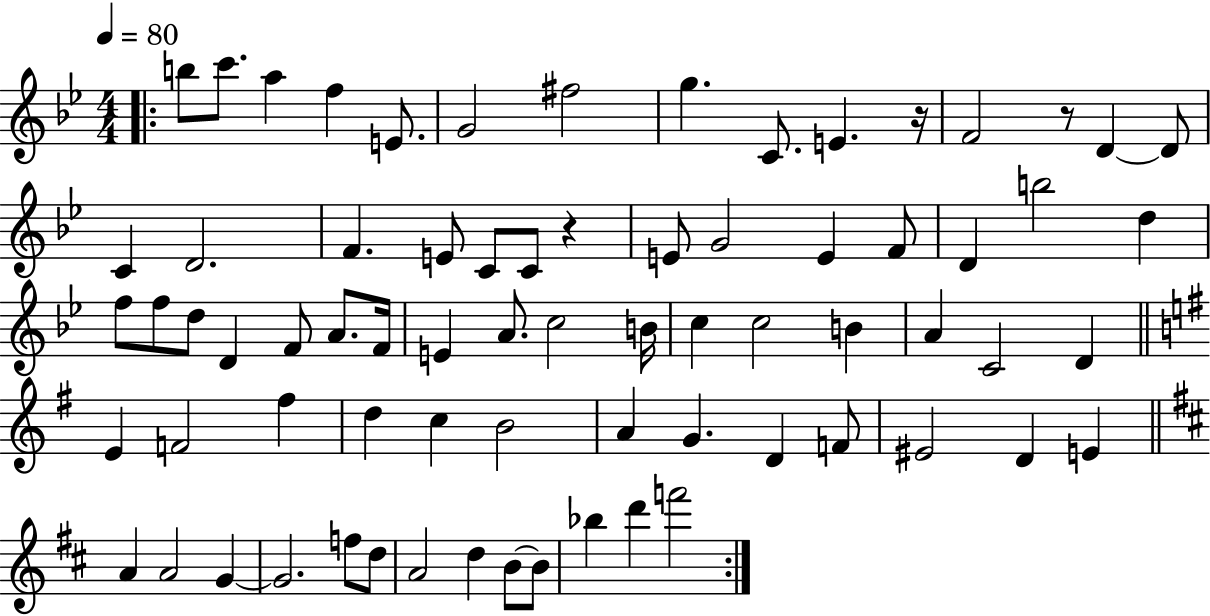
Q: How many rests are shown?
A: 3